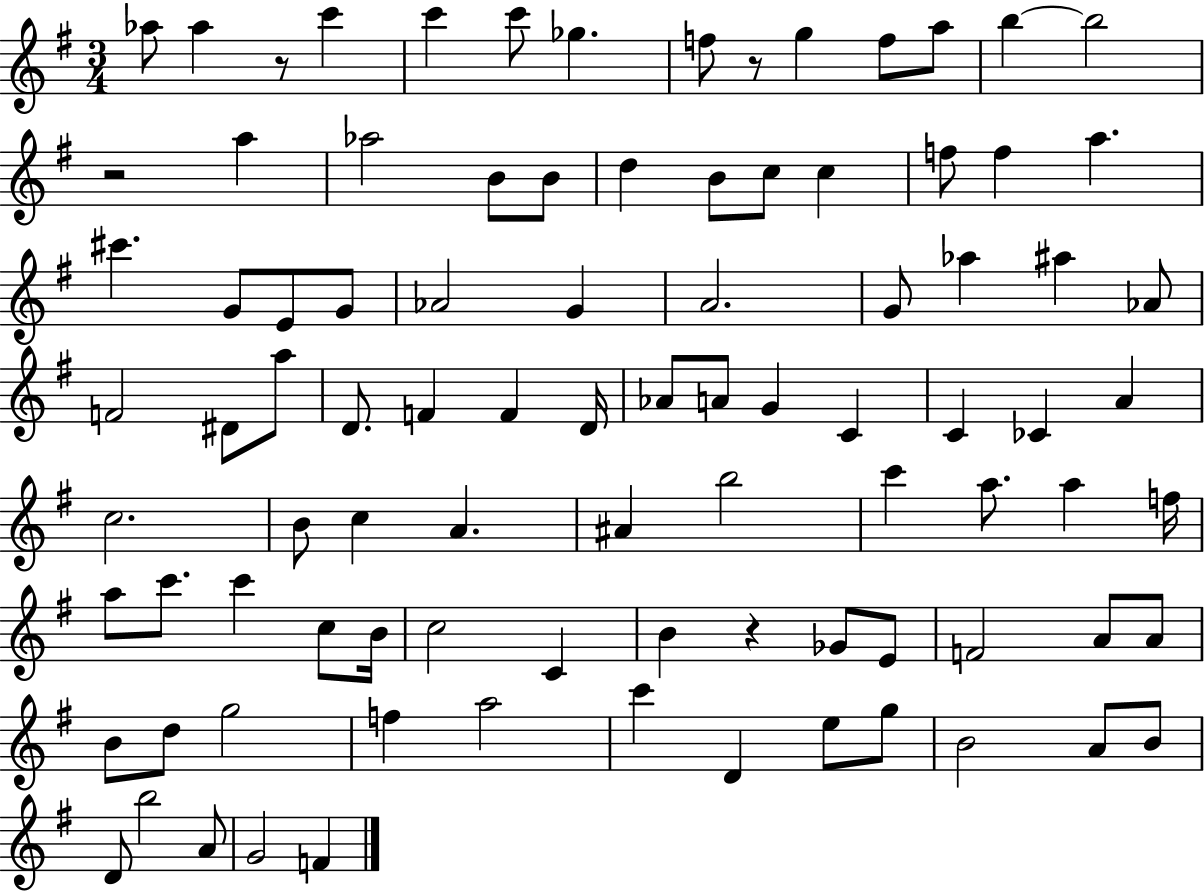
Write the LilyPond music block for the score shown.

{
  \clef treble
  \numericTimeSignature
  \time 3/4
  \key g \major
  aes''8 aes''4 r8 c'''4 | c'''4 c'''8 ges''4. | f''8 r8 g''4 f''8 a''8 | b''4~ b''2 | \break r2 a''4 | aes''2 b'8 b'8 | d''4 b'8 c''8 c''4 | f''8 f''4 a''4. | \break cis'''4. g'8 e'8 g'8 | aes'2 g'4 | a'2. | g'8 aes''4 ais''4 aes'8 | \break f'2 dis'8 a''8 | d'8. f'4 f'4 d'16 | aes'8 a'8 g'4 c'4 | c'4 ces'4 a'4 | \break c''2. | b'8 c''4 a'4. | ais'4 b''2 | c'''4 a''8. a''4 f''16 | \break a''8 c'''8. c'''4 c''8 b'16 | c''2 c'4 | b'4 r4 ges'8 e'8 | f'2 a'8 a'8 | \break b'8 d''8 g''2 | f''4 a''2 | c'''4 d'4 e''8 g''8 | b'2 a'8 b'8 | \break d'8 b''2 a'8 | g'2 f'4 | \bar "|."
}